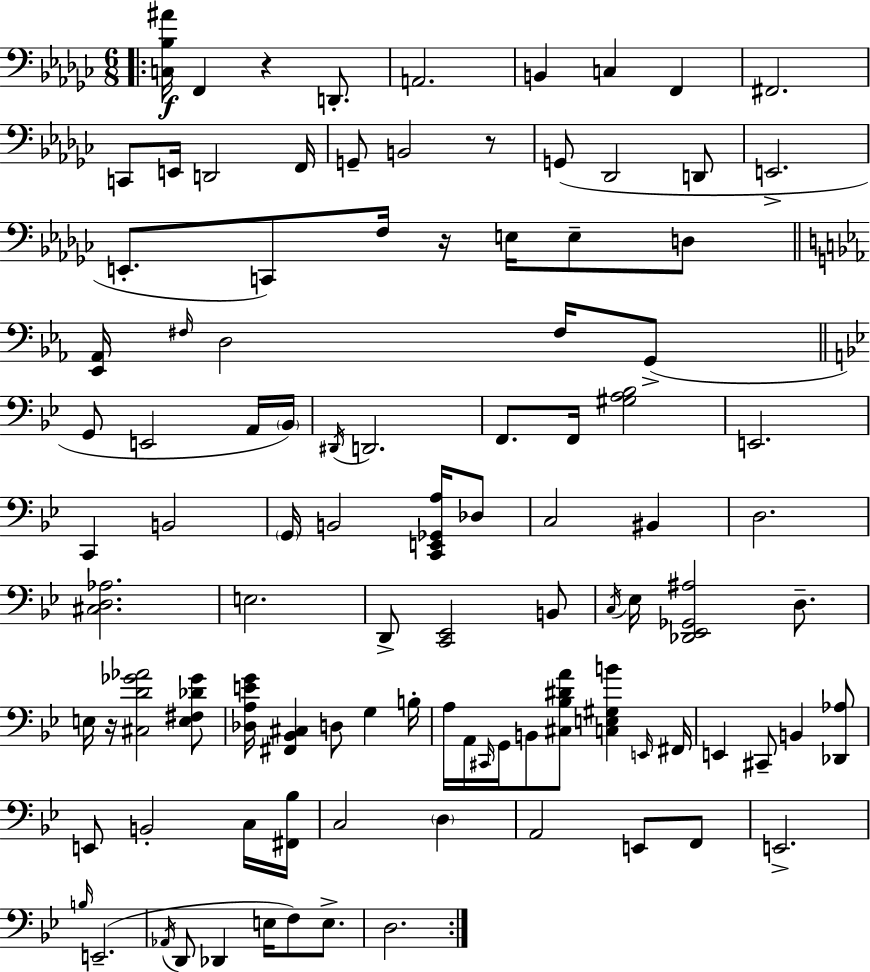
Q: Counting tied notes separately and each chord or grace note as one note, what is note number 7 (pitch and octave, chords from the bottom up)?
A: F2